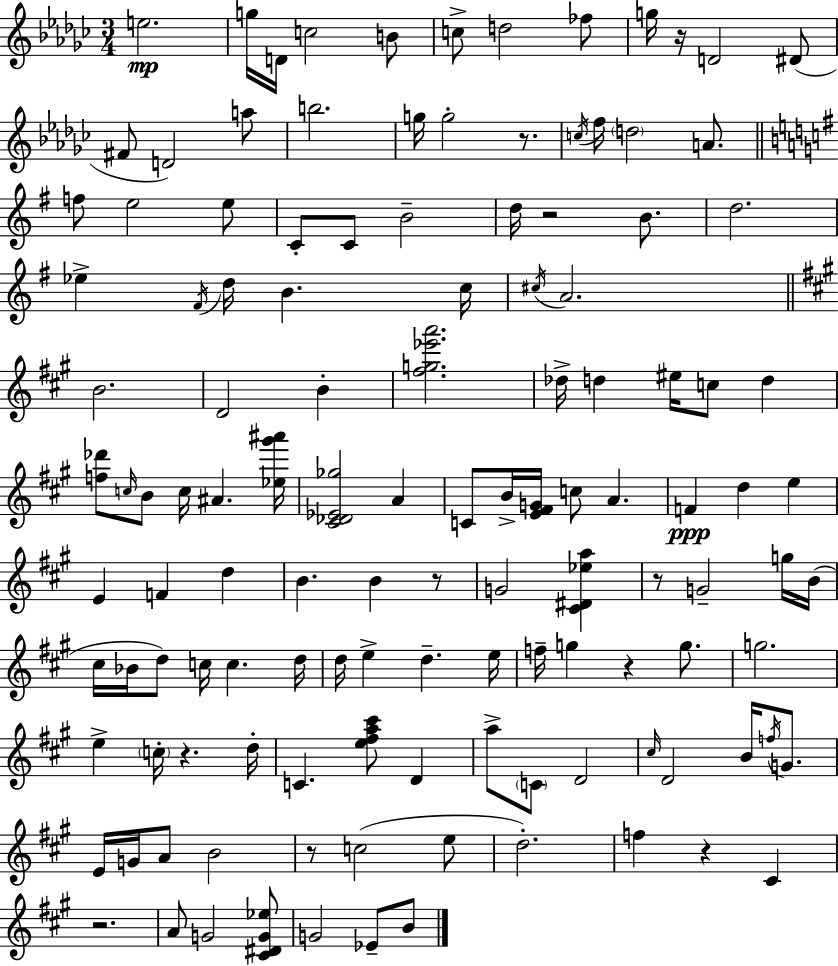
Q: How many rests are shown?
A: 10